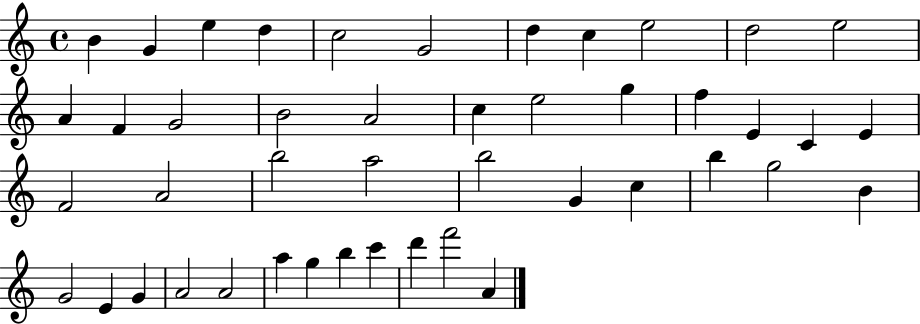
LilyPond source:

{
  \clef treble
  \time 4/4
  \defaultTimeSignature
  \key c \major
  b'4 g'4 e''4 d''4 | c''2 g'2 | d''4 c''4 e''2 | d''2 e''2 | \break a'4 f'4 g'2 | b'2 a'2 | c''4 e''2 g''4 | f''4 e'4 c'4 e'4 | \break f'2 a'2 | b''2 a''2 | b''2 g'4 c''4 | b''4 g''2 b'4 | \break g'2 e'4 g'4 | a'2 a'2 | a''4 g''4 b''4 c'''4 | d'''4 f'''2 a'4 | \break \bar "|."
}